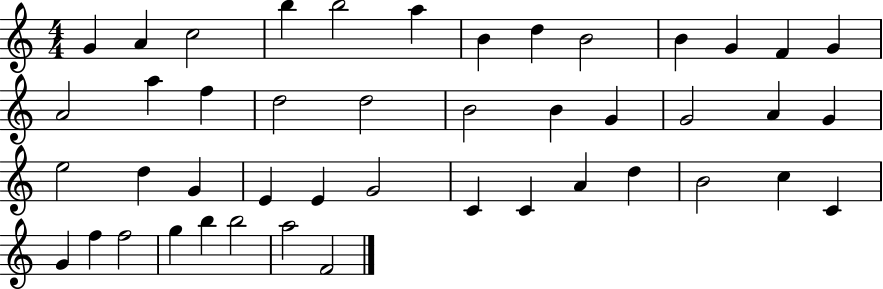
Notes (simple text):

G4/q A4/q C5/h B5/q B5/h A5/q B4/q D5/q B4/h B4/q G4/q F4/q G4/q A4/h A5/q F5/q D5/h D5/h B4/h B4/q G4/q G4/h A4/q G4/q E5/h D5/q G4/q E4/q E4/q G4/h C4/q C4/q A4/q D5/q B4/h C5/q C4/q G4/q F5/q F5/h G5/q B5/q B5/h A5/h F4/h